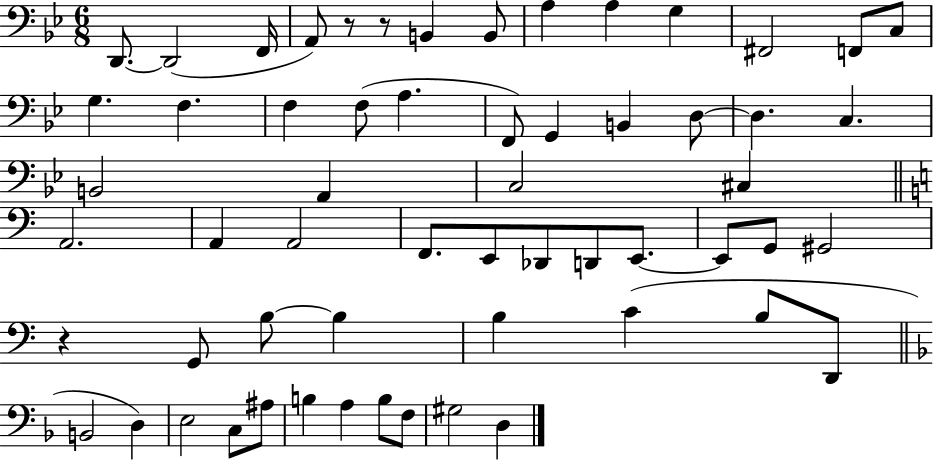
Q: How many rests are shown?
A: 3